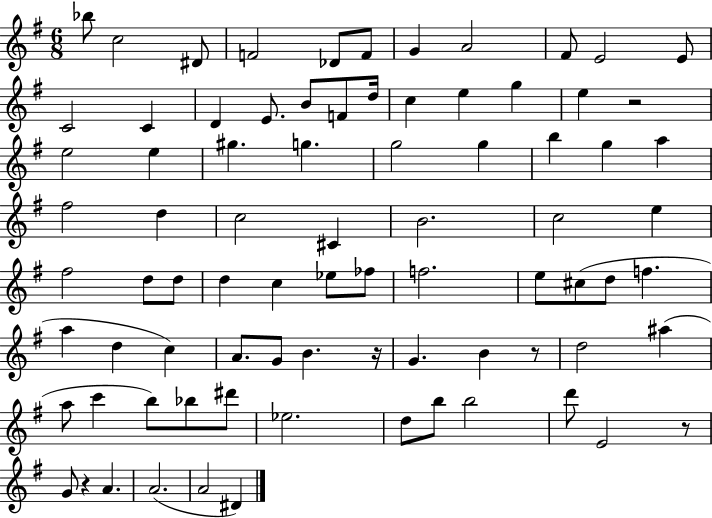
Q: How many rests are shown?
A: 5